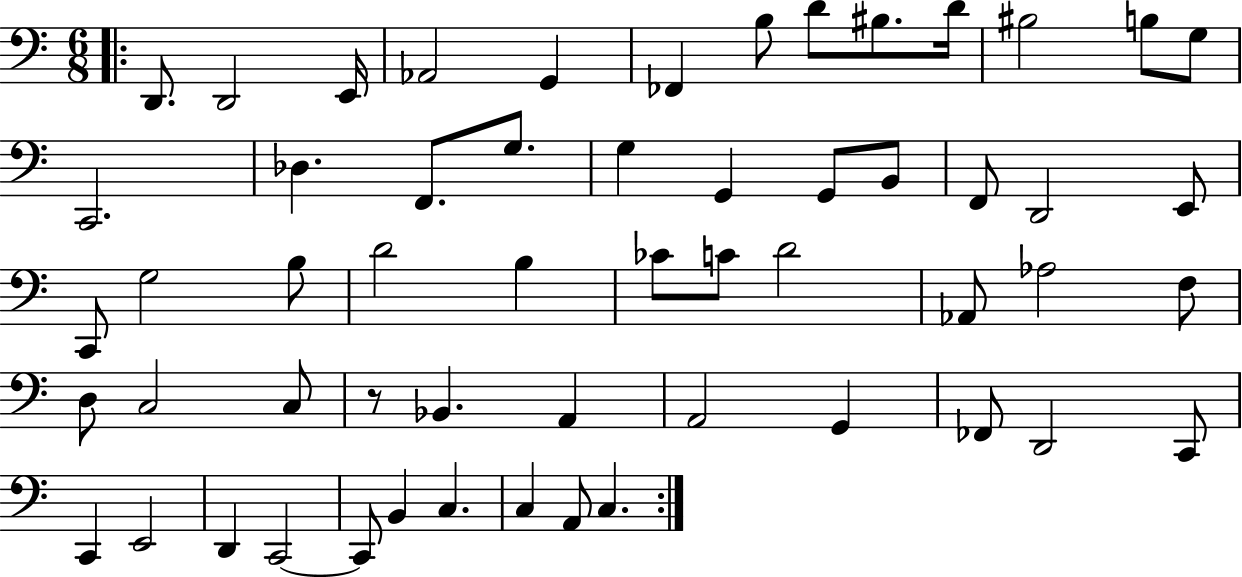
X:1
T:
M:6/8
L:1/8
K:C clef=bass
|: D,,3/2 D,,4 E,,/2 | _A,,4 G,,2 | _F,,2 B, D ^B,3/2 D/2 | ^B,4 =B, G, |
C,,6 | _D,3 F,,3/2 G,3/2 | G,2 G,,2 G,, B,, | F,, D,,4 E,, |
C,, G,4 B, | D4 B,2 | _C =C D4 | _A,, _A,4 F, |
D, C,4 C, | z _B,,3 A,,2 | A,,4 G,,2 | _F,, D,,4 C,, |
C,,2 E,,4 | D,,2 C,,4- | C,, B,,2 C,3 | C,2 A,, C,3 :|